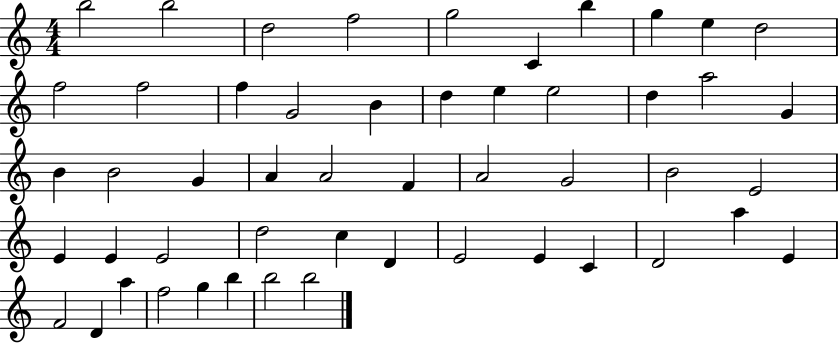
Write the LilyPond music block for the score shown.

{
  \clef treble
  \numericTimeSignature
  \time 4/4
  \key c \major
  b''2 b''2 | d''2 f''2 | g''2 c'4 b''4 | g''4 e''4 d''2 | \break f''2 f''2 | f''4 g'2 b'4 | d''4 e''4 e''2 | d''4 a''2 g'4 | \break b'4 b'2 g'4 | a'4 a'2 f'4 | a'2 g'2 | b'2 e'2 | \break e'4 e'4 e'2 | d''2 c''4 d'4 | e'2 e'4 c'4 | d'2 a''4 e'4 | \break f'2 d'4 a''4 | f''2 g''4 b''4 | b''2 b''2 | \bar "|."
}